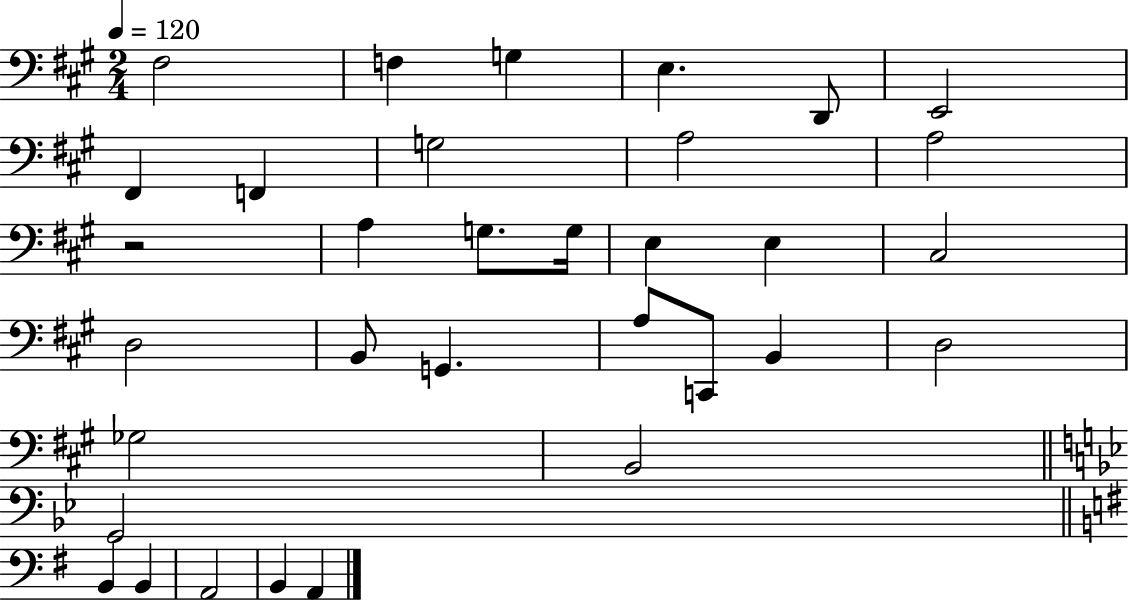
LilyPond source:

{
  \clef bass
  \numericTimeSignature
  \time 2/4
  \key a \major
  \tempo 4 = 120
  fis2 | f4 g4 | e4. d,8 | e,2 | \break fis,4 f,4 | g2 | a2 | a2 | \break r2 | a4 g8. g16 | e4 e4 | cis2 | \break d2 | b,8 g,4. | a8 c,8 b,4 | d2 | \break ges2 | b,2 | \bar "||" \break \key g \minor g,2 | \bar "||" \break \key g \major b,4 b,4 | a,2 | b,4 a,4 | \bar "|."
}